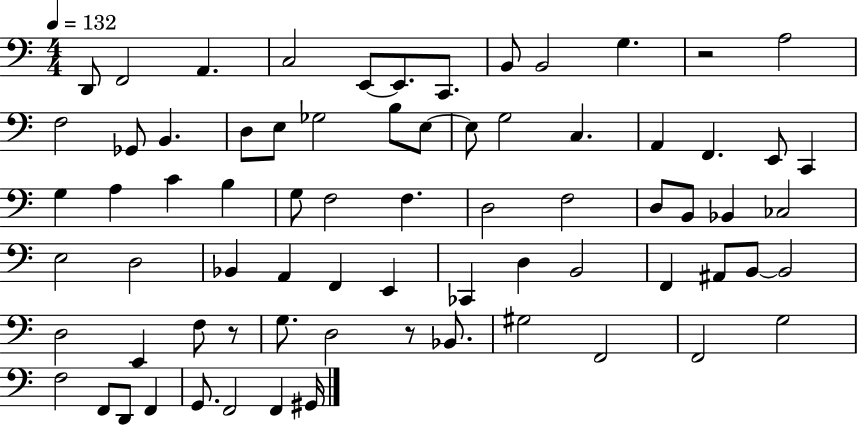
X:1
T:
M:4/4
L:1/8
Q:1/4=132
K:C clef=bass
D,, F,,4 A,,3 | C,4 E,,- E,,3/2 C,,3/2 | B,, B,,4 G,3 | z4 A,4 |
F,4 _G,, B,,3 | D, E, _G,4 B, E,- | E, G,4 C,3 | A,,2 F,,3 E,, C,,2 |
G,2 A,2 C2 B,2 | G, F,4 F,3 | D,4 F,4 | D, B,, _B,,2 _C,4 |
E,4 D,4 | _B,,2 A,,2 F,,2 E,,2 | _C,,2 D,2 B,,4 | F,,2 ^A,, B,,- B,,4 |
D,4 E,,2 F, z | G,3/2 D,4 z _B,,3/2 | ^G,4 F,,4 | F,,4 G,4 |
F,4 F,, D,, F,,2 | G,,3/2 F,,4 F,,2 ^G,,/2 |]